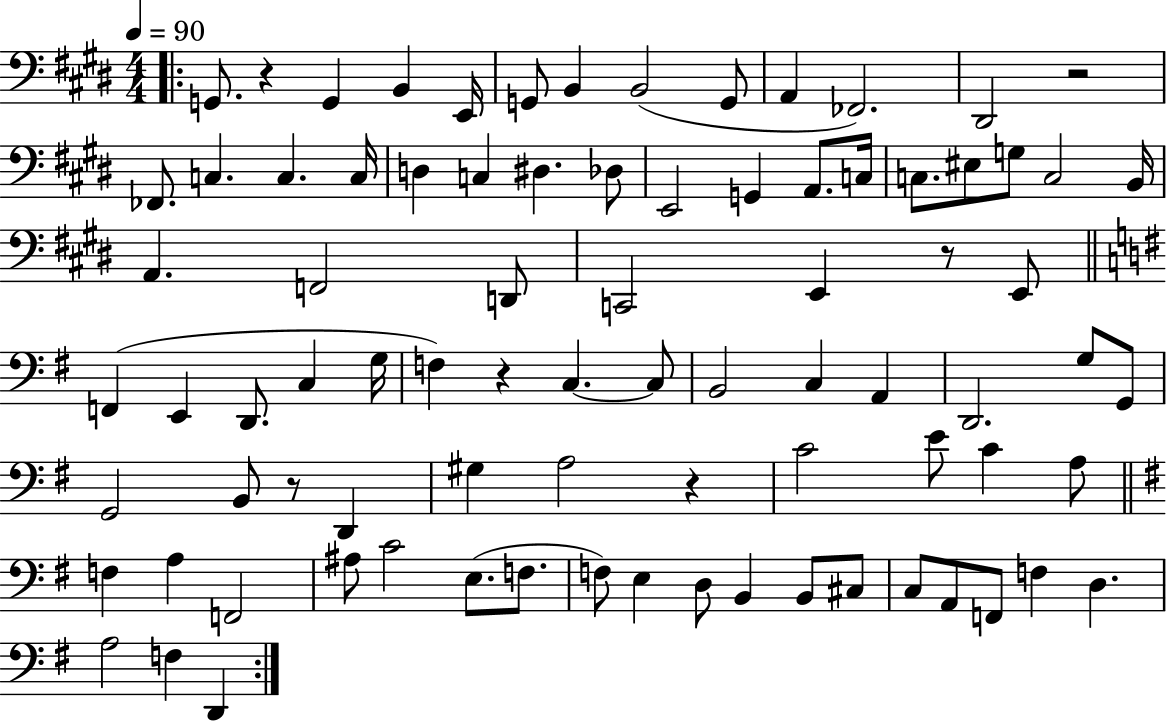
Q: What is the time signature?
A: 4/4